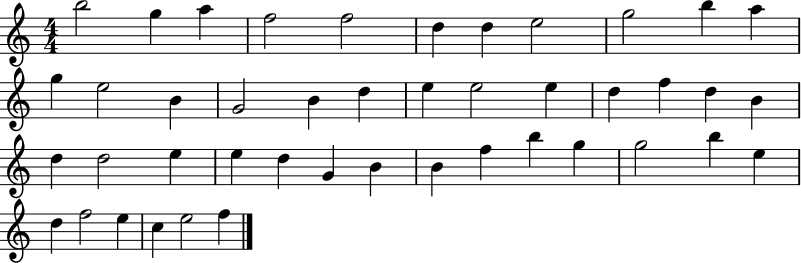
X:1
T:
M:4/4
L:1/8
K:C
b4 g2 a2 | f4 f4 | d2 d2 e4 | g4 b2 a2 |
g2 e4 B2 | G4 B2 d2 | e2 e4 e2 | d2 f2 d2 B2 |
d2 d4 e2 | e2 d2 G2 B2 | B2 f2 b2 g2 | g4 b2 e2 |
d2 f4 e2 | c2 e4 f2 |]